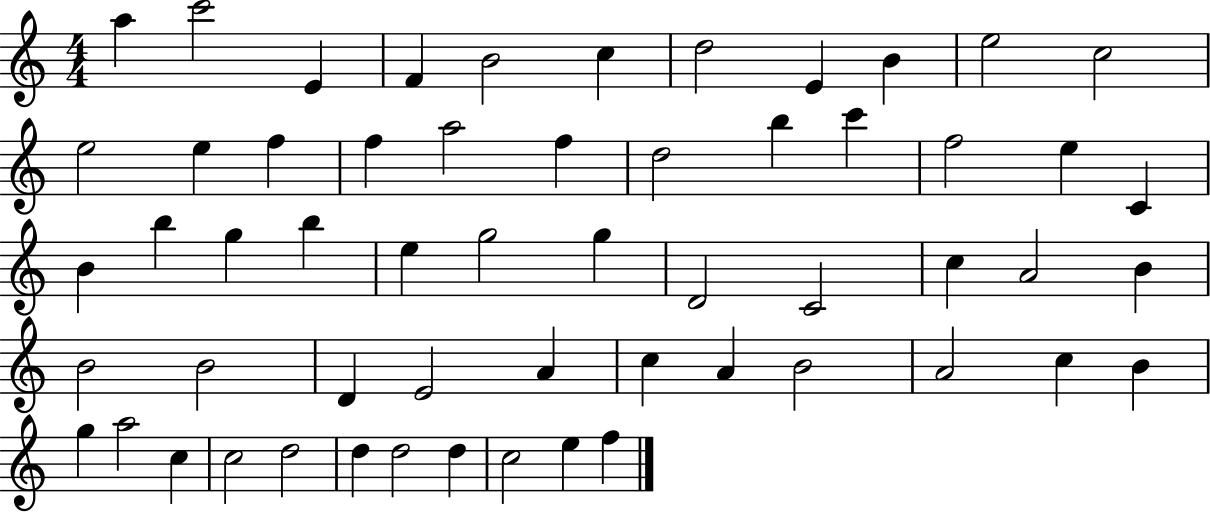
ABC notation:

X:1
T:
M:4/4
L:1/8
K:C
a2 c'4 E2 | F2 B4 c2 | d4 E2 B2 | e4 c4 |
e4 e2 f2 | f2 a4 f2 | d4 b2 c'2 | f4 e2 C2 |
B2 b2 g2 b2 | e2 g4 g2 | D4 C4 | c2 A4 B2 |
B4 B4 | D2 E4 A2 | c2 A2 B4 | A4 c2 B2 |
g2 a4 c2 | c4 d4 | d2 d4 d2 | c4 e2 f2 |]